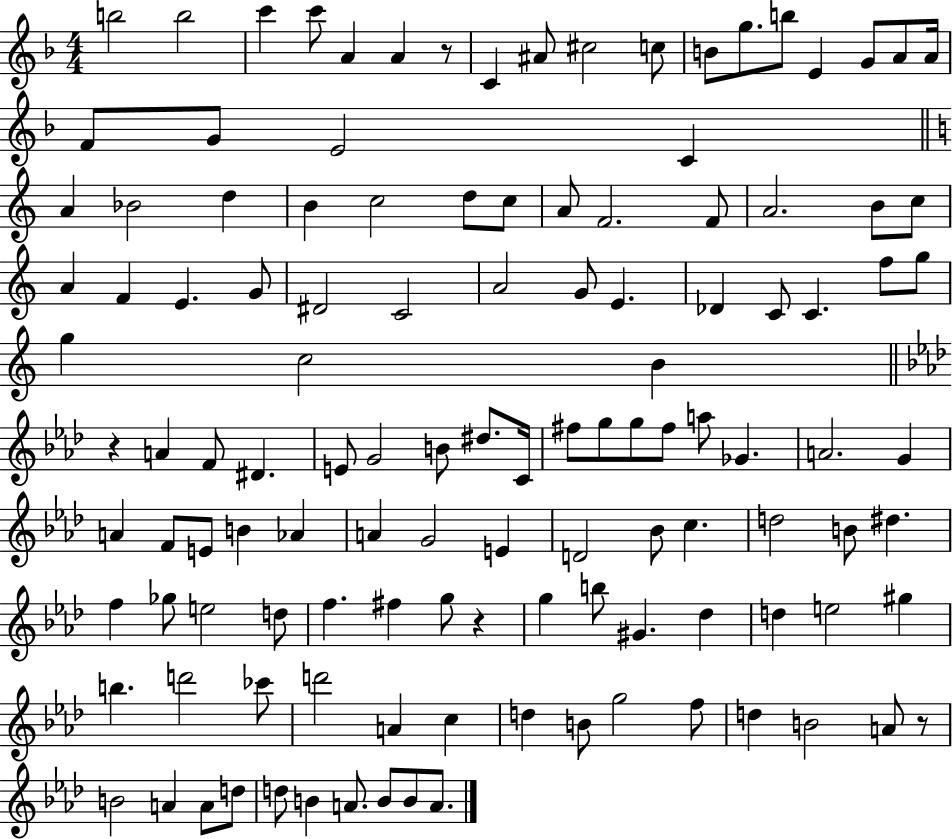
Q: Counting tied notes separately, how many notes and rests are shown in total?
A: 122